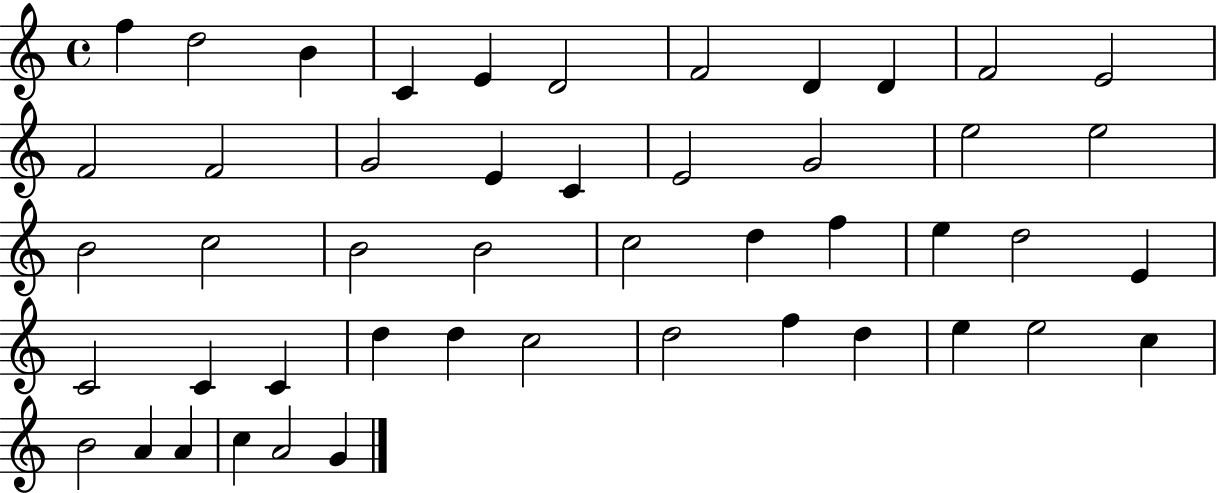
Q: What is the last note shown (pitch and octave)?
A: G4